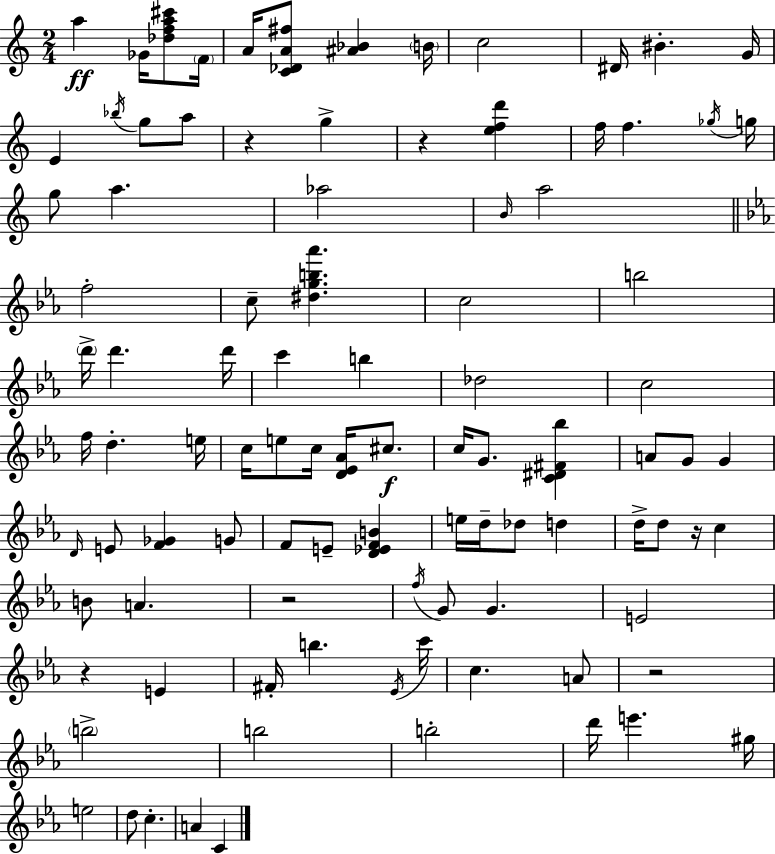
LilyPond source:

{
  \clef treble
  \numericTimeSignature
  \time 2/4
  \key c \major
  a''4\ff ges'16 <des'' f'' a'' cis'''>8 \parenthesize f'16 | a'16 <c' des' a' fis''>8 <ais' bes'>4 \parenthesize b'16 | c''2 | dis'16 bis'4.-. g'16 | \break e'4 \acciaccatura { bes''16 } g''8 a''8 | r4 g''4-> | r4 <e'' f'' d'''>4 | f''16 f''4. \acciaccatura { ges''16 } g''16 | \break g''8 a''4. | aes''2 | \grace { b'16 } a''2 | \bar "||" \break \key c \minor f''2-. | c''8-- <dis'' g'' b'' aes'''>4. | c''2 | b''2 | \break \parenthesize d'''16-> d'''4. d'''16 | c'''4 b''4 | des''2 | c''2 | \break f''16 d''4.-. e''16 | c''16 e''8 c''16 <d' ees' aes'>16 cis''8.\f | c''16 g'8. <c' dis' fis' bes''>4 | a'8 g'8 g'4 | \break \grace { d'16 } e'8 <f' ges'>4 g'8 | f'8 e'8-- <d' ees' f' b'>4 | e''16 d''16-- des''8 d''4 | d''16-> d''8 r16 c''4 | \break b'8 a'4. | r2 | \acciaccatura { f''16 } g'8 g'4. | e'2 | \break r4 e'4 | fis'16-. b''4. \acciaccatura { ees'16 } c'''16 | c''4. a'8 | r2 | \break \parenthesize b''2-> | b''2 | b''2-. | d'''16 e'''4. gis''16 | \break e''2 | d''8 c''4.-. | a'4 c'4 | \bar "|."
}